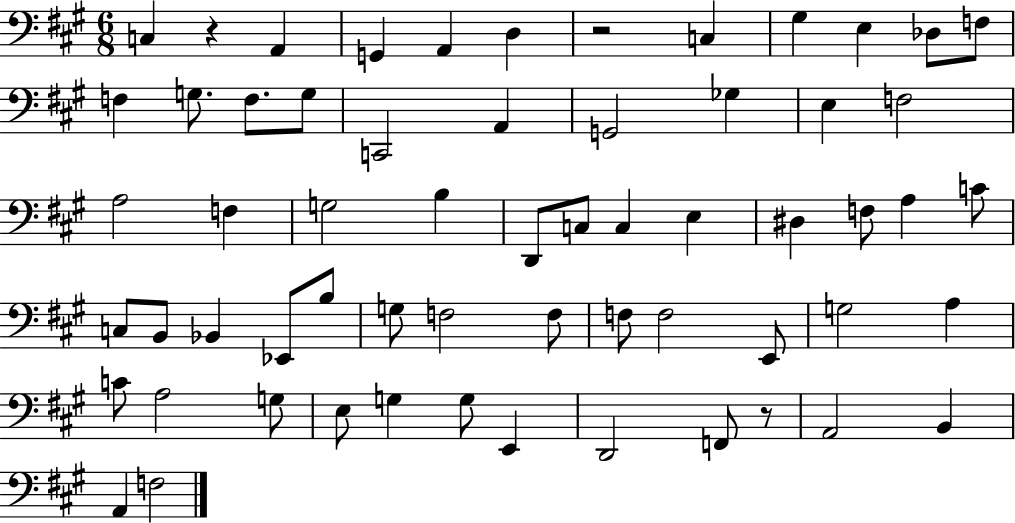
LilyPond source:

{
  \clef bass
  \numericTimeSignature
  \time 6/8
  \key a \major
  c4 r4 a,4 | g,4 a,4 d4 | r2 c4 | gis4 e4 des8 f8 | \break f4 g8. f8. g8 | c,2 a,4 | g,2 ges4 | e4 f2 | \break a2 f4 | g2 b4 | d,8 c8 c4 e4 | dis4 f8 a4 c'8 | \break c8 b,8 bes,4 ees,8 b8 | g8 f2 f8 | f8 f2 e,8 | g2 a4 | \break c'8 a2 g8 | e8 g4 g8 e,4 | d,2 f,8 r8 | a,2 b,4 | \break a,4 f2 | \bar "|."
}